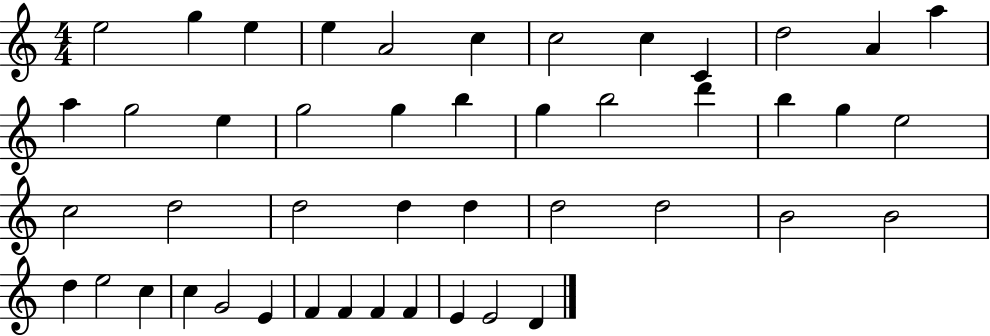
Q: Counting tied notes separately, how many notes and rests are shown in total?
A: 46